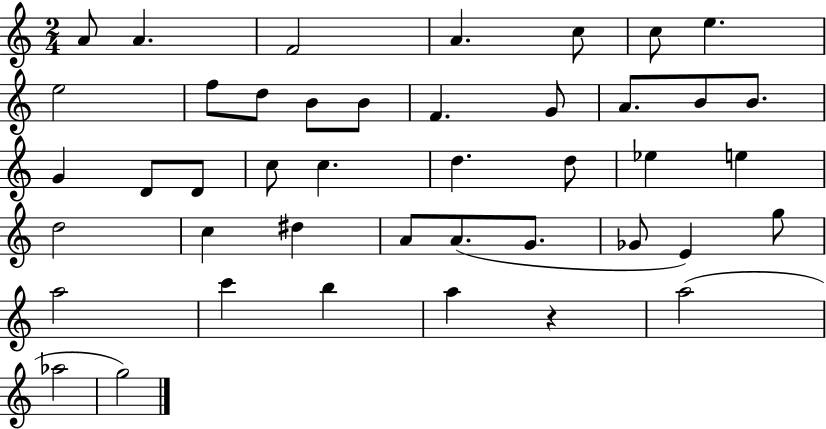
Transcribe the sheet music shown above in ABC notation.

X:1
T:
M:2/4
L:1/8
K:C
A A3 | F4 | A3 c | c e3 |
e4 | f d B B | F3 G | A3/2 B B3/2 |
G2 D D | c c3 | d3 d | _e2 =e2 |
d4 | c2 ^d2 | A (A3/2 G3/2 | _G E2) =g |
a4 | c'2 b2 | a2 z2 | (a4 |
_a4 | g4) |]